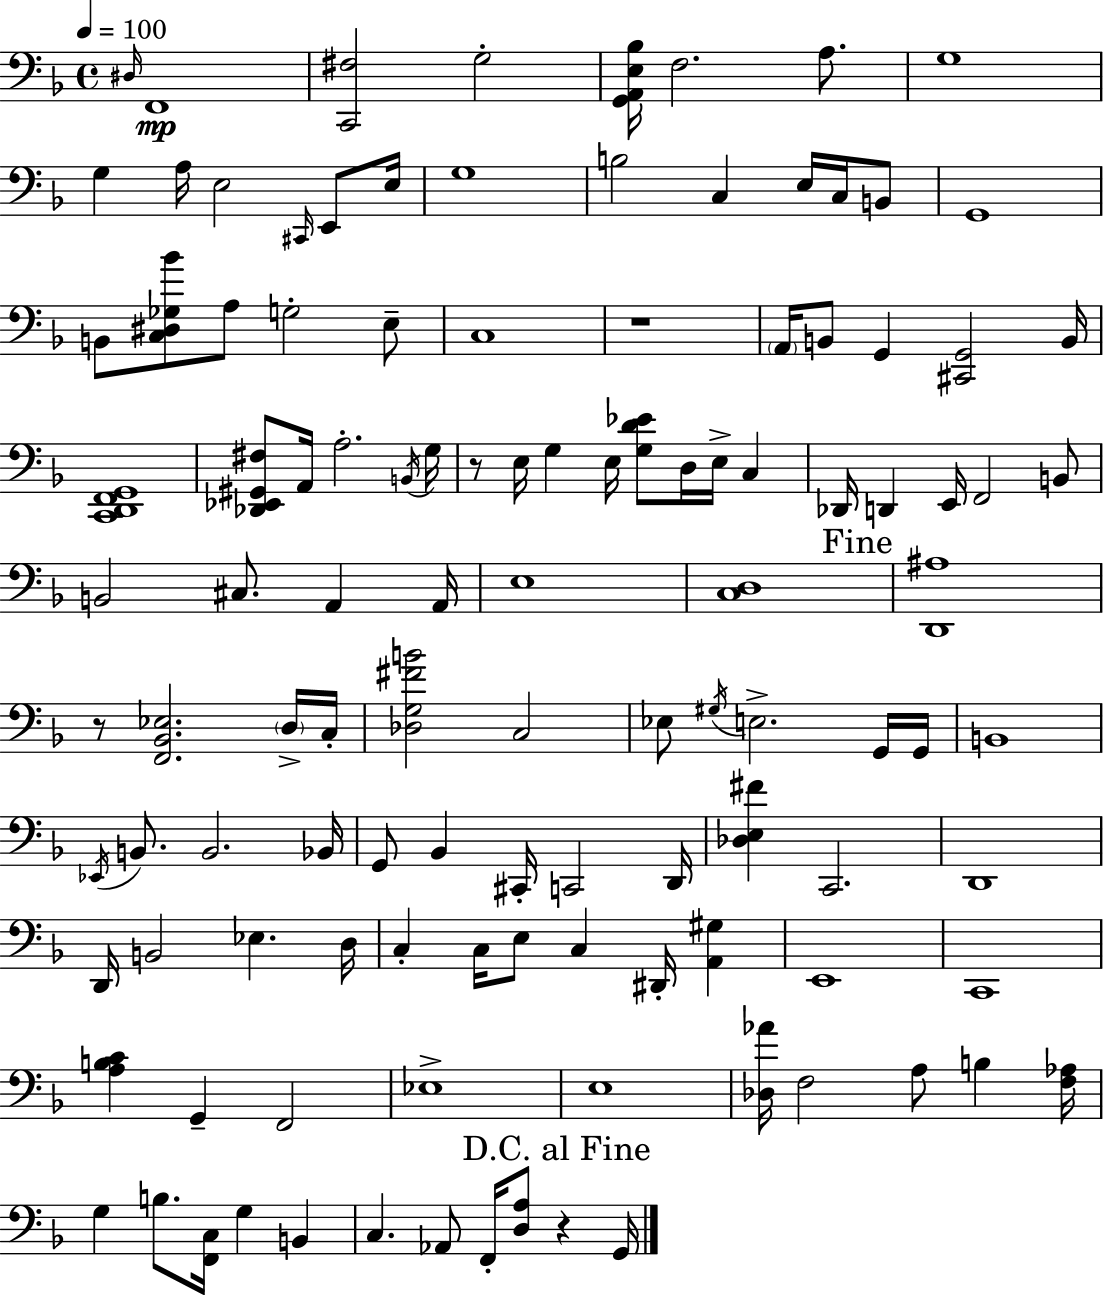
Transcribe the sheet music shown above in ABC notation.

X:1
T:
M:C
L:1/8
Q:1/4=100
K:F clef=bass
{^D,/2} !mp!F,,8 | [C,,^F,]4 .G,4 | [G,,A,,E,B,]/2 F,6 A,3/2 | G,8 |
G,2 A,/2 E,4 {^C,,/2} E,, E,/2 | G,8 | =B,4 C,2 E,/2 C,/2 =B,, | G,,8 |
=B,, [C,^D,_G,_B] A, .=G,4 !tenuto!E, | C,8 | z8 | A,,/2 =B,, G,,2 [^C,,G,,]4 =B,,/2 |
[C,,D,,F,,G,,]8 | [_D,,_E,,^G,,^F,] A,,/2 .A,6 {/=B,,/2} =G,/2 | z E,/2 G,2 E,/2 [G,D_E] D,/2 !accent!=E,/2 C,2 | _D,,/2 =D,,2 E,,/2 F,,4 =B,, |
=B,,4 ^C,3/2 A,,2 A,,/2 | E,8 | [C,D,]8 "^Fine"| [D,,^A,]8 |
z [F,,B,,_E,]6 !accent!D,/2 .C,/2 | [_D,G,^F=B]4 C,4 | _E, {/^G,/2} !accent!=E,6 =G,,/2 =G,,/2 | =B,,8 |
{/_E,,/2} =B,,3/2 =B,,6 _B,,/2 | G,, B,,2 .^C,,/2 =C,,4 D,,/2 | [_D,E,^F]2 C,,6 | D,,8 |
D,,/2 =B,,4 _E,3 D,/2 | .C,2 C,/2 E, C,2 .^D,,/2 [A,,^G,]2 | E,,8 | C,,8 |
[A,=B,C]2 !tenuto!G,,2 F,,4 | !accent!_E,8 | E,8 | [_D,_A]/2 F,4 =A, =B,2 [F,_A,]/2 |
G,2 =B,3/2 [F,,C,]/2 G,2 =B,,2 | C,3 _A,, .F,,/2 [D,=A,] z2 G,,/2 "^D.C. al Fine"|]